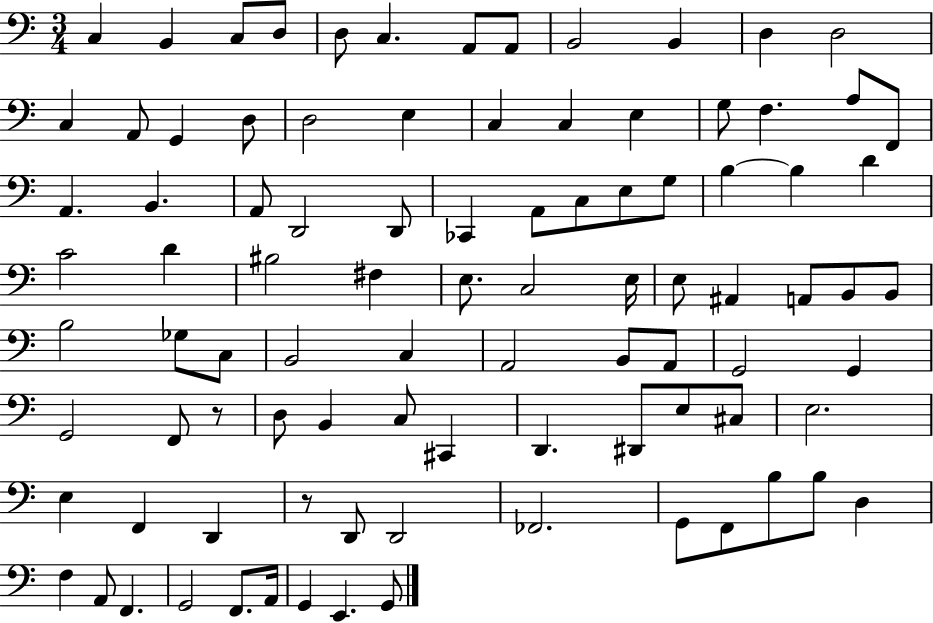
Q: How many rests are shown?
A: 2